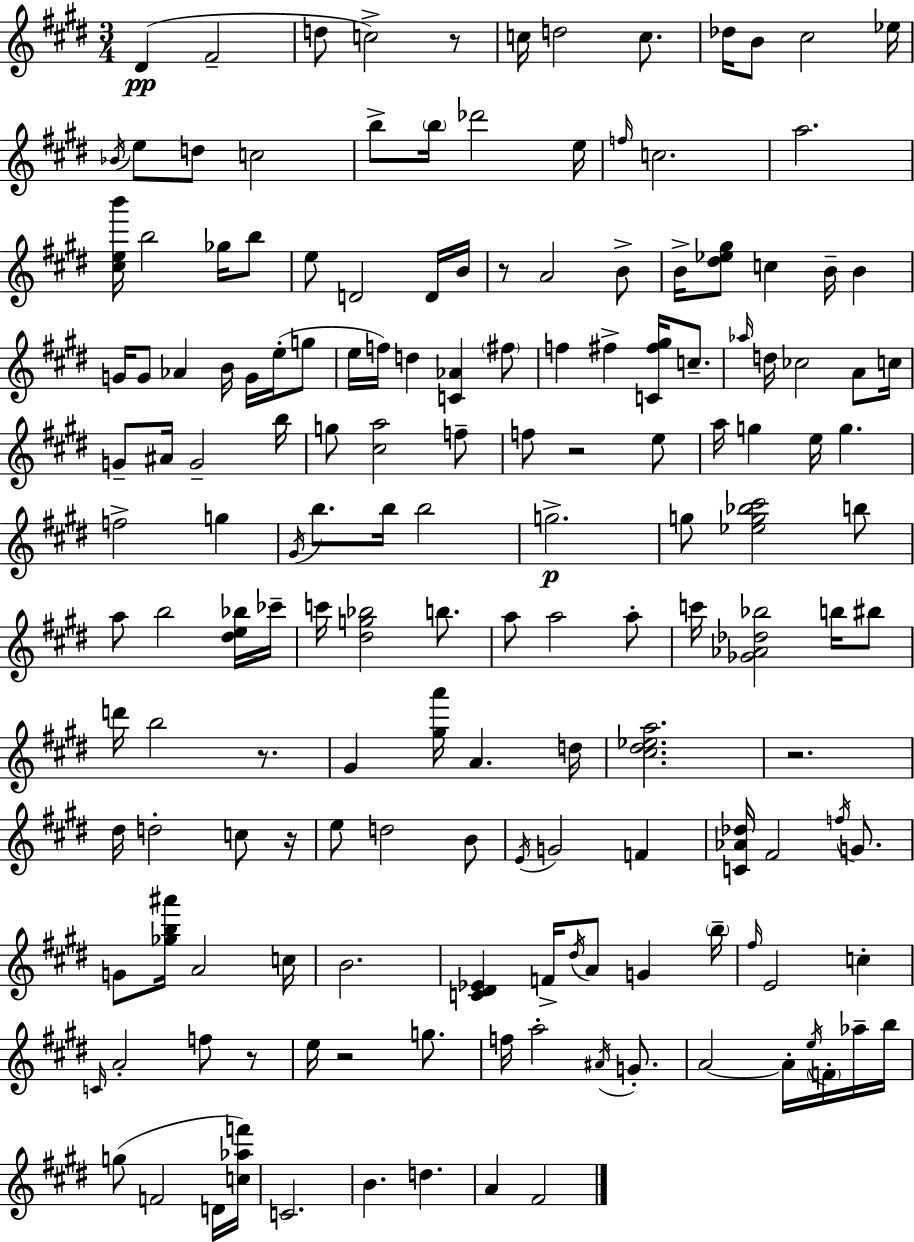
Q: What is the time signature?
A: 3/4